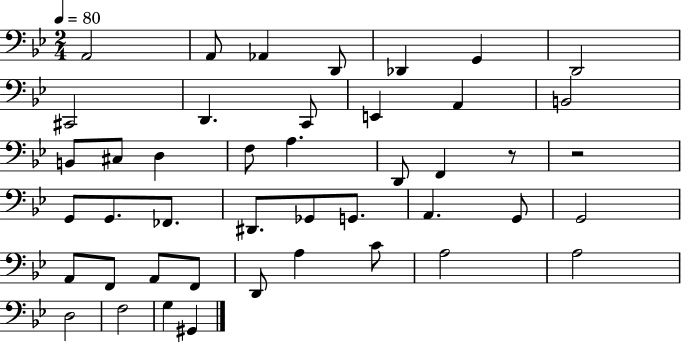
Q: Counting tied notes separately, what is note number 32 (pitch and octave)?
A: A2